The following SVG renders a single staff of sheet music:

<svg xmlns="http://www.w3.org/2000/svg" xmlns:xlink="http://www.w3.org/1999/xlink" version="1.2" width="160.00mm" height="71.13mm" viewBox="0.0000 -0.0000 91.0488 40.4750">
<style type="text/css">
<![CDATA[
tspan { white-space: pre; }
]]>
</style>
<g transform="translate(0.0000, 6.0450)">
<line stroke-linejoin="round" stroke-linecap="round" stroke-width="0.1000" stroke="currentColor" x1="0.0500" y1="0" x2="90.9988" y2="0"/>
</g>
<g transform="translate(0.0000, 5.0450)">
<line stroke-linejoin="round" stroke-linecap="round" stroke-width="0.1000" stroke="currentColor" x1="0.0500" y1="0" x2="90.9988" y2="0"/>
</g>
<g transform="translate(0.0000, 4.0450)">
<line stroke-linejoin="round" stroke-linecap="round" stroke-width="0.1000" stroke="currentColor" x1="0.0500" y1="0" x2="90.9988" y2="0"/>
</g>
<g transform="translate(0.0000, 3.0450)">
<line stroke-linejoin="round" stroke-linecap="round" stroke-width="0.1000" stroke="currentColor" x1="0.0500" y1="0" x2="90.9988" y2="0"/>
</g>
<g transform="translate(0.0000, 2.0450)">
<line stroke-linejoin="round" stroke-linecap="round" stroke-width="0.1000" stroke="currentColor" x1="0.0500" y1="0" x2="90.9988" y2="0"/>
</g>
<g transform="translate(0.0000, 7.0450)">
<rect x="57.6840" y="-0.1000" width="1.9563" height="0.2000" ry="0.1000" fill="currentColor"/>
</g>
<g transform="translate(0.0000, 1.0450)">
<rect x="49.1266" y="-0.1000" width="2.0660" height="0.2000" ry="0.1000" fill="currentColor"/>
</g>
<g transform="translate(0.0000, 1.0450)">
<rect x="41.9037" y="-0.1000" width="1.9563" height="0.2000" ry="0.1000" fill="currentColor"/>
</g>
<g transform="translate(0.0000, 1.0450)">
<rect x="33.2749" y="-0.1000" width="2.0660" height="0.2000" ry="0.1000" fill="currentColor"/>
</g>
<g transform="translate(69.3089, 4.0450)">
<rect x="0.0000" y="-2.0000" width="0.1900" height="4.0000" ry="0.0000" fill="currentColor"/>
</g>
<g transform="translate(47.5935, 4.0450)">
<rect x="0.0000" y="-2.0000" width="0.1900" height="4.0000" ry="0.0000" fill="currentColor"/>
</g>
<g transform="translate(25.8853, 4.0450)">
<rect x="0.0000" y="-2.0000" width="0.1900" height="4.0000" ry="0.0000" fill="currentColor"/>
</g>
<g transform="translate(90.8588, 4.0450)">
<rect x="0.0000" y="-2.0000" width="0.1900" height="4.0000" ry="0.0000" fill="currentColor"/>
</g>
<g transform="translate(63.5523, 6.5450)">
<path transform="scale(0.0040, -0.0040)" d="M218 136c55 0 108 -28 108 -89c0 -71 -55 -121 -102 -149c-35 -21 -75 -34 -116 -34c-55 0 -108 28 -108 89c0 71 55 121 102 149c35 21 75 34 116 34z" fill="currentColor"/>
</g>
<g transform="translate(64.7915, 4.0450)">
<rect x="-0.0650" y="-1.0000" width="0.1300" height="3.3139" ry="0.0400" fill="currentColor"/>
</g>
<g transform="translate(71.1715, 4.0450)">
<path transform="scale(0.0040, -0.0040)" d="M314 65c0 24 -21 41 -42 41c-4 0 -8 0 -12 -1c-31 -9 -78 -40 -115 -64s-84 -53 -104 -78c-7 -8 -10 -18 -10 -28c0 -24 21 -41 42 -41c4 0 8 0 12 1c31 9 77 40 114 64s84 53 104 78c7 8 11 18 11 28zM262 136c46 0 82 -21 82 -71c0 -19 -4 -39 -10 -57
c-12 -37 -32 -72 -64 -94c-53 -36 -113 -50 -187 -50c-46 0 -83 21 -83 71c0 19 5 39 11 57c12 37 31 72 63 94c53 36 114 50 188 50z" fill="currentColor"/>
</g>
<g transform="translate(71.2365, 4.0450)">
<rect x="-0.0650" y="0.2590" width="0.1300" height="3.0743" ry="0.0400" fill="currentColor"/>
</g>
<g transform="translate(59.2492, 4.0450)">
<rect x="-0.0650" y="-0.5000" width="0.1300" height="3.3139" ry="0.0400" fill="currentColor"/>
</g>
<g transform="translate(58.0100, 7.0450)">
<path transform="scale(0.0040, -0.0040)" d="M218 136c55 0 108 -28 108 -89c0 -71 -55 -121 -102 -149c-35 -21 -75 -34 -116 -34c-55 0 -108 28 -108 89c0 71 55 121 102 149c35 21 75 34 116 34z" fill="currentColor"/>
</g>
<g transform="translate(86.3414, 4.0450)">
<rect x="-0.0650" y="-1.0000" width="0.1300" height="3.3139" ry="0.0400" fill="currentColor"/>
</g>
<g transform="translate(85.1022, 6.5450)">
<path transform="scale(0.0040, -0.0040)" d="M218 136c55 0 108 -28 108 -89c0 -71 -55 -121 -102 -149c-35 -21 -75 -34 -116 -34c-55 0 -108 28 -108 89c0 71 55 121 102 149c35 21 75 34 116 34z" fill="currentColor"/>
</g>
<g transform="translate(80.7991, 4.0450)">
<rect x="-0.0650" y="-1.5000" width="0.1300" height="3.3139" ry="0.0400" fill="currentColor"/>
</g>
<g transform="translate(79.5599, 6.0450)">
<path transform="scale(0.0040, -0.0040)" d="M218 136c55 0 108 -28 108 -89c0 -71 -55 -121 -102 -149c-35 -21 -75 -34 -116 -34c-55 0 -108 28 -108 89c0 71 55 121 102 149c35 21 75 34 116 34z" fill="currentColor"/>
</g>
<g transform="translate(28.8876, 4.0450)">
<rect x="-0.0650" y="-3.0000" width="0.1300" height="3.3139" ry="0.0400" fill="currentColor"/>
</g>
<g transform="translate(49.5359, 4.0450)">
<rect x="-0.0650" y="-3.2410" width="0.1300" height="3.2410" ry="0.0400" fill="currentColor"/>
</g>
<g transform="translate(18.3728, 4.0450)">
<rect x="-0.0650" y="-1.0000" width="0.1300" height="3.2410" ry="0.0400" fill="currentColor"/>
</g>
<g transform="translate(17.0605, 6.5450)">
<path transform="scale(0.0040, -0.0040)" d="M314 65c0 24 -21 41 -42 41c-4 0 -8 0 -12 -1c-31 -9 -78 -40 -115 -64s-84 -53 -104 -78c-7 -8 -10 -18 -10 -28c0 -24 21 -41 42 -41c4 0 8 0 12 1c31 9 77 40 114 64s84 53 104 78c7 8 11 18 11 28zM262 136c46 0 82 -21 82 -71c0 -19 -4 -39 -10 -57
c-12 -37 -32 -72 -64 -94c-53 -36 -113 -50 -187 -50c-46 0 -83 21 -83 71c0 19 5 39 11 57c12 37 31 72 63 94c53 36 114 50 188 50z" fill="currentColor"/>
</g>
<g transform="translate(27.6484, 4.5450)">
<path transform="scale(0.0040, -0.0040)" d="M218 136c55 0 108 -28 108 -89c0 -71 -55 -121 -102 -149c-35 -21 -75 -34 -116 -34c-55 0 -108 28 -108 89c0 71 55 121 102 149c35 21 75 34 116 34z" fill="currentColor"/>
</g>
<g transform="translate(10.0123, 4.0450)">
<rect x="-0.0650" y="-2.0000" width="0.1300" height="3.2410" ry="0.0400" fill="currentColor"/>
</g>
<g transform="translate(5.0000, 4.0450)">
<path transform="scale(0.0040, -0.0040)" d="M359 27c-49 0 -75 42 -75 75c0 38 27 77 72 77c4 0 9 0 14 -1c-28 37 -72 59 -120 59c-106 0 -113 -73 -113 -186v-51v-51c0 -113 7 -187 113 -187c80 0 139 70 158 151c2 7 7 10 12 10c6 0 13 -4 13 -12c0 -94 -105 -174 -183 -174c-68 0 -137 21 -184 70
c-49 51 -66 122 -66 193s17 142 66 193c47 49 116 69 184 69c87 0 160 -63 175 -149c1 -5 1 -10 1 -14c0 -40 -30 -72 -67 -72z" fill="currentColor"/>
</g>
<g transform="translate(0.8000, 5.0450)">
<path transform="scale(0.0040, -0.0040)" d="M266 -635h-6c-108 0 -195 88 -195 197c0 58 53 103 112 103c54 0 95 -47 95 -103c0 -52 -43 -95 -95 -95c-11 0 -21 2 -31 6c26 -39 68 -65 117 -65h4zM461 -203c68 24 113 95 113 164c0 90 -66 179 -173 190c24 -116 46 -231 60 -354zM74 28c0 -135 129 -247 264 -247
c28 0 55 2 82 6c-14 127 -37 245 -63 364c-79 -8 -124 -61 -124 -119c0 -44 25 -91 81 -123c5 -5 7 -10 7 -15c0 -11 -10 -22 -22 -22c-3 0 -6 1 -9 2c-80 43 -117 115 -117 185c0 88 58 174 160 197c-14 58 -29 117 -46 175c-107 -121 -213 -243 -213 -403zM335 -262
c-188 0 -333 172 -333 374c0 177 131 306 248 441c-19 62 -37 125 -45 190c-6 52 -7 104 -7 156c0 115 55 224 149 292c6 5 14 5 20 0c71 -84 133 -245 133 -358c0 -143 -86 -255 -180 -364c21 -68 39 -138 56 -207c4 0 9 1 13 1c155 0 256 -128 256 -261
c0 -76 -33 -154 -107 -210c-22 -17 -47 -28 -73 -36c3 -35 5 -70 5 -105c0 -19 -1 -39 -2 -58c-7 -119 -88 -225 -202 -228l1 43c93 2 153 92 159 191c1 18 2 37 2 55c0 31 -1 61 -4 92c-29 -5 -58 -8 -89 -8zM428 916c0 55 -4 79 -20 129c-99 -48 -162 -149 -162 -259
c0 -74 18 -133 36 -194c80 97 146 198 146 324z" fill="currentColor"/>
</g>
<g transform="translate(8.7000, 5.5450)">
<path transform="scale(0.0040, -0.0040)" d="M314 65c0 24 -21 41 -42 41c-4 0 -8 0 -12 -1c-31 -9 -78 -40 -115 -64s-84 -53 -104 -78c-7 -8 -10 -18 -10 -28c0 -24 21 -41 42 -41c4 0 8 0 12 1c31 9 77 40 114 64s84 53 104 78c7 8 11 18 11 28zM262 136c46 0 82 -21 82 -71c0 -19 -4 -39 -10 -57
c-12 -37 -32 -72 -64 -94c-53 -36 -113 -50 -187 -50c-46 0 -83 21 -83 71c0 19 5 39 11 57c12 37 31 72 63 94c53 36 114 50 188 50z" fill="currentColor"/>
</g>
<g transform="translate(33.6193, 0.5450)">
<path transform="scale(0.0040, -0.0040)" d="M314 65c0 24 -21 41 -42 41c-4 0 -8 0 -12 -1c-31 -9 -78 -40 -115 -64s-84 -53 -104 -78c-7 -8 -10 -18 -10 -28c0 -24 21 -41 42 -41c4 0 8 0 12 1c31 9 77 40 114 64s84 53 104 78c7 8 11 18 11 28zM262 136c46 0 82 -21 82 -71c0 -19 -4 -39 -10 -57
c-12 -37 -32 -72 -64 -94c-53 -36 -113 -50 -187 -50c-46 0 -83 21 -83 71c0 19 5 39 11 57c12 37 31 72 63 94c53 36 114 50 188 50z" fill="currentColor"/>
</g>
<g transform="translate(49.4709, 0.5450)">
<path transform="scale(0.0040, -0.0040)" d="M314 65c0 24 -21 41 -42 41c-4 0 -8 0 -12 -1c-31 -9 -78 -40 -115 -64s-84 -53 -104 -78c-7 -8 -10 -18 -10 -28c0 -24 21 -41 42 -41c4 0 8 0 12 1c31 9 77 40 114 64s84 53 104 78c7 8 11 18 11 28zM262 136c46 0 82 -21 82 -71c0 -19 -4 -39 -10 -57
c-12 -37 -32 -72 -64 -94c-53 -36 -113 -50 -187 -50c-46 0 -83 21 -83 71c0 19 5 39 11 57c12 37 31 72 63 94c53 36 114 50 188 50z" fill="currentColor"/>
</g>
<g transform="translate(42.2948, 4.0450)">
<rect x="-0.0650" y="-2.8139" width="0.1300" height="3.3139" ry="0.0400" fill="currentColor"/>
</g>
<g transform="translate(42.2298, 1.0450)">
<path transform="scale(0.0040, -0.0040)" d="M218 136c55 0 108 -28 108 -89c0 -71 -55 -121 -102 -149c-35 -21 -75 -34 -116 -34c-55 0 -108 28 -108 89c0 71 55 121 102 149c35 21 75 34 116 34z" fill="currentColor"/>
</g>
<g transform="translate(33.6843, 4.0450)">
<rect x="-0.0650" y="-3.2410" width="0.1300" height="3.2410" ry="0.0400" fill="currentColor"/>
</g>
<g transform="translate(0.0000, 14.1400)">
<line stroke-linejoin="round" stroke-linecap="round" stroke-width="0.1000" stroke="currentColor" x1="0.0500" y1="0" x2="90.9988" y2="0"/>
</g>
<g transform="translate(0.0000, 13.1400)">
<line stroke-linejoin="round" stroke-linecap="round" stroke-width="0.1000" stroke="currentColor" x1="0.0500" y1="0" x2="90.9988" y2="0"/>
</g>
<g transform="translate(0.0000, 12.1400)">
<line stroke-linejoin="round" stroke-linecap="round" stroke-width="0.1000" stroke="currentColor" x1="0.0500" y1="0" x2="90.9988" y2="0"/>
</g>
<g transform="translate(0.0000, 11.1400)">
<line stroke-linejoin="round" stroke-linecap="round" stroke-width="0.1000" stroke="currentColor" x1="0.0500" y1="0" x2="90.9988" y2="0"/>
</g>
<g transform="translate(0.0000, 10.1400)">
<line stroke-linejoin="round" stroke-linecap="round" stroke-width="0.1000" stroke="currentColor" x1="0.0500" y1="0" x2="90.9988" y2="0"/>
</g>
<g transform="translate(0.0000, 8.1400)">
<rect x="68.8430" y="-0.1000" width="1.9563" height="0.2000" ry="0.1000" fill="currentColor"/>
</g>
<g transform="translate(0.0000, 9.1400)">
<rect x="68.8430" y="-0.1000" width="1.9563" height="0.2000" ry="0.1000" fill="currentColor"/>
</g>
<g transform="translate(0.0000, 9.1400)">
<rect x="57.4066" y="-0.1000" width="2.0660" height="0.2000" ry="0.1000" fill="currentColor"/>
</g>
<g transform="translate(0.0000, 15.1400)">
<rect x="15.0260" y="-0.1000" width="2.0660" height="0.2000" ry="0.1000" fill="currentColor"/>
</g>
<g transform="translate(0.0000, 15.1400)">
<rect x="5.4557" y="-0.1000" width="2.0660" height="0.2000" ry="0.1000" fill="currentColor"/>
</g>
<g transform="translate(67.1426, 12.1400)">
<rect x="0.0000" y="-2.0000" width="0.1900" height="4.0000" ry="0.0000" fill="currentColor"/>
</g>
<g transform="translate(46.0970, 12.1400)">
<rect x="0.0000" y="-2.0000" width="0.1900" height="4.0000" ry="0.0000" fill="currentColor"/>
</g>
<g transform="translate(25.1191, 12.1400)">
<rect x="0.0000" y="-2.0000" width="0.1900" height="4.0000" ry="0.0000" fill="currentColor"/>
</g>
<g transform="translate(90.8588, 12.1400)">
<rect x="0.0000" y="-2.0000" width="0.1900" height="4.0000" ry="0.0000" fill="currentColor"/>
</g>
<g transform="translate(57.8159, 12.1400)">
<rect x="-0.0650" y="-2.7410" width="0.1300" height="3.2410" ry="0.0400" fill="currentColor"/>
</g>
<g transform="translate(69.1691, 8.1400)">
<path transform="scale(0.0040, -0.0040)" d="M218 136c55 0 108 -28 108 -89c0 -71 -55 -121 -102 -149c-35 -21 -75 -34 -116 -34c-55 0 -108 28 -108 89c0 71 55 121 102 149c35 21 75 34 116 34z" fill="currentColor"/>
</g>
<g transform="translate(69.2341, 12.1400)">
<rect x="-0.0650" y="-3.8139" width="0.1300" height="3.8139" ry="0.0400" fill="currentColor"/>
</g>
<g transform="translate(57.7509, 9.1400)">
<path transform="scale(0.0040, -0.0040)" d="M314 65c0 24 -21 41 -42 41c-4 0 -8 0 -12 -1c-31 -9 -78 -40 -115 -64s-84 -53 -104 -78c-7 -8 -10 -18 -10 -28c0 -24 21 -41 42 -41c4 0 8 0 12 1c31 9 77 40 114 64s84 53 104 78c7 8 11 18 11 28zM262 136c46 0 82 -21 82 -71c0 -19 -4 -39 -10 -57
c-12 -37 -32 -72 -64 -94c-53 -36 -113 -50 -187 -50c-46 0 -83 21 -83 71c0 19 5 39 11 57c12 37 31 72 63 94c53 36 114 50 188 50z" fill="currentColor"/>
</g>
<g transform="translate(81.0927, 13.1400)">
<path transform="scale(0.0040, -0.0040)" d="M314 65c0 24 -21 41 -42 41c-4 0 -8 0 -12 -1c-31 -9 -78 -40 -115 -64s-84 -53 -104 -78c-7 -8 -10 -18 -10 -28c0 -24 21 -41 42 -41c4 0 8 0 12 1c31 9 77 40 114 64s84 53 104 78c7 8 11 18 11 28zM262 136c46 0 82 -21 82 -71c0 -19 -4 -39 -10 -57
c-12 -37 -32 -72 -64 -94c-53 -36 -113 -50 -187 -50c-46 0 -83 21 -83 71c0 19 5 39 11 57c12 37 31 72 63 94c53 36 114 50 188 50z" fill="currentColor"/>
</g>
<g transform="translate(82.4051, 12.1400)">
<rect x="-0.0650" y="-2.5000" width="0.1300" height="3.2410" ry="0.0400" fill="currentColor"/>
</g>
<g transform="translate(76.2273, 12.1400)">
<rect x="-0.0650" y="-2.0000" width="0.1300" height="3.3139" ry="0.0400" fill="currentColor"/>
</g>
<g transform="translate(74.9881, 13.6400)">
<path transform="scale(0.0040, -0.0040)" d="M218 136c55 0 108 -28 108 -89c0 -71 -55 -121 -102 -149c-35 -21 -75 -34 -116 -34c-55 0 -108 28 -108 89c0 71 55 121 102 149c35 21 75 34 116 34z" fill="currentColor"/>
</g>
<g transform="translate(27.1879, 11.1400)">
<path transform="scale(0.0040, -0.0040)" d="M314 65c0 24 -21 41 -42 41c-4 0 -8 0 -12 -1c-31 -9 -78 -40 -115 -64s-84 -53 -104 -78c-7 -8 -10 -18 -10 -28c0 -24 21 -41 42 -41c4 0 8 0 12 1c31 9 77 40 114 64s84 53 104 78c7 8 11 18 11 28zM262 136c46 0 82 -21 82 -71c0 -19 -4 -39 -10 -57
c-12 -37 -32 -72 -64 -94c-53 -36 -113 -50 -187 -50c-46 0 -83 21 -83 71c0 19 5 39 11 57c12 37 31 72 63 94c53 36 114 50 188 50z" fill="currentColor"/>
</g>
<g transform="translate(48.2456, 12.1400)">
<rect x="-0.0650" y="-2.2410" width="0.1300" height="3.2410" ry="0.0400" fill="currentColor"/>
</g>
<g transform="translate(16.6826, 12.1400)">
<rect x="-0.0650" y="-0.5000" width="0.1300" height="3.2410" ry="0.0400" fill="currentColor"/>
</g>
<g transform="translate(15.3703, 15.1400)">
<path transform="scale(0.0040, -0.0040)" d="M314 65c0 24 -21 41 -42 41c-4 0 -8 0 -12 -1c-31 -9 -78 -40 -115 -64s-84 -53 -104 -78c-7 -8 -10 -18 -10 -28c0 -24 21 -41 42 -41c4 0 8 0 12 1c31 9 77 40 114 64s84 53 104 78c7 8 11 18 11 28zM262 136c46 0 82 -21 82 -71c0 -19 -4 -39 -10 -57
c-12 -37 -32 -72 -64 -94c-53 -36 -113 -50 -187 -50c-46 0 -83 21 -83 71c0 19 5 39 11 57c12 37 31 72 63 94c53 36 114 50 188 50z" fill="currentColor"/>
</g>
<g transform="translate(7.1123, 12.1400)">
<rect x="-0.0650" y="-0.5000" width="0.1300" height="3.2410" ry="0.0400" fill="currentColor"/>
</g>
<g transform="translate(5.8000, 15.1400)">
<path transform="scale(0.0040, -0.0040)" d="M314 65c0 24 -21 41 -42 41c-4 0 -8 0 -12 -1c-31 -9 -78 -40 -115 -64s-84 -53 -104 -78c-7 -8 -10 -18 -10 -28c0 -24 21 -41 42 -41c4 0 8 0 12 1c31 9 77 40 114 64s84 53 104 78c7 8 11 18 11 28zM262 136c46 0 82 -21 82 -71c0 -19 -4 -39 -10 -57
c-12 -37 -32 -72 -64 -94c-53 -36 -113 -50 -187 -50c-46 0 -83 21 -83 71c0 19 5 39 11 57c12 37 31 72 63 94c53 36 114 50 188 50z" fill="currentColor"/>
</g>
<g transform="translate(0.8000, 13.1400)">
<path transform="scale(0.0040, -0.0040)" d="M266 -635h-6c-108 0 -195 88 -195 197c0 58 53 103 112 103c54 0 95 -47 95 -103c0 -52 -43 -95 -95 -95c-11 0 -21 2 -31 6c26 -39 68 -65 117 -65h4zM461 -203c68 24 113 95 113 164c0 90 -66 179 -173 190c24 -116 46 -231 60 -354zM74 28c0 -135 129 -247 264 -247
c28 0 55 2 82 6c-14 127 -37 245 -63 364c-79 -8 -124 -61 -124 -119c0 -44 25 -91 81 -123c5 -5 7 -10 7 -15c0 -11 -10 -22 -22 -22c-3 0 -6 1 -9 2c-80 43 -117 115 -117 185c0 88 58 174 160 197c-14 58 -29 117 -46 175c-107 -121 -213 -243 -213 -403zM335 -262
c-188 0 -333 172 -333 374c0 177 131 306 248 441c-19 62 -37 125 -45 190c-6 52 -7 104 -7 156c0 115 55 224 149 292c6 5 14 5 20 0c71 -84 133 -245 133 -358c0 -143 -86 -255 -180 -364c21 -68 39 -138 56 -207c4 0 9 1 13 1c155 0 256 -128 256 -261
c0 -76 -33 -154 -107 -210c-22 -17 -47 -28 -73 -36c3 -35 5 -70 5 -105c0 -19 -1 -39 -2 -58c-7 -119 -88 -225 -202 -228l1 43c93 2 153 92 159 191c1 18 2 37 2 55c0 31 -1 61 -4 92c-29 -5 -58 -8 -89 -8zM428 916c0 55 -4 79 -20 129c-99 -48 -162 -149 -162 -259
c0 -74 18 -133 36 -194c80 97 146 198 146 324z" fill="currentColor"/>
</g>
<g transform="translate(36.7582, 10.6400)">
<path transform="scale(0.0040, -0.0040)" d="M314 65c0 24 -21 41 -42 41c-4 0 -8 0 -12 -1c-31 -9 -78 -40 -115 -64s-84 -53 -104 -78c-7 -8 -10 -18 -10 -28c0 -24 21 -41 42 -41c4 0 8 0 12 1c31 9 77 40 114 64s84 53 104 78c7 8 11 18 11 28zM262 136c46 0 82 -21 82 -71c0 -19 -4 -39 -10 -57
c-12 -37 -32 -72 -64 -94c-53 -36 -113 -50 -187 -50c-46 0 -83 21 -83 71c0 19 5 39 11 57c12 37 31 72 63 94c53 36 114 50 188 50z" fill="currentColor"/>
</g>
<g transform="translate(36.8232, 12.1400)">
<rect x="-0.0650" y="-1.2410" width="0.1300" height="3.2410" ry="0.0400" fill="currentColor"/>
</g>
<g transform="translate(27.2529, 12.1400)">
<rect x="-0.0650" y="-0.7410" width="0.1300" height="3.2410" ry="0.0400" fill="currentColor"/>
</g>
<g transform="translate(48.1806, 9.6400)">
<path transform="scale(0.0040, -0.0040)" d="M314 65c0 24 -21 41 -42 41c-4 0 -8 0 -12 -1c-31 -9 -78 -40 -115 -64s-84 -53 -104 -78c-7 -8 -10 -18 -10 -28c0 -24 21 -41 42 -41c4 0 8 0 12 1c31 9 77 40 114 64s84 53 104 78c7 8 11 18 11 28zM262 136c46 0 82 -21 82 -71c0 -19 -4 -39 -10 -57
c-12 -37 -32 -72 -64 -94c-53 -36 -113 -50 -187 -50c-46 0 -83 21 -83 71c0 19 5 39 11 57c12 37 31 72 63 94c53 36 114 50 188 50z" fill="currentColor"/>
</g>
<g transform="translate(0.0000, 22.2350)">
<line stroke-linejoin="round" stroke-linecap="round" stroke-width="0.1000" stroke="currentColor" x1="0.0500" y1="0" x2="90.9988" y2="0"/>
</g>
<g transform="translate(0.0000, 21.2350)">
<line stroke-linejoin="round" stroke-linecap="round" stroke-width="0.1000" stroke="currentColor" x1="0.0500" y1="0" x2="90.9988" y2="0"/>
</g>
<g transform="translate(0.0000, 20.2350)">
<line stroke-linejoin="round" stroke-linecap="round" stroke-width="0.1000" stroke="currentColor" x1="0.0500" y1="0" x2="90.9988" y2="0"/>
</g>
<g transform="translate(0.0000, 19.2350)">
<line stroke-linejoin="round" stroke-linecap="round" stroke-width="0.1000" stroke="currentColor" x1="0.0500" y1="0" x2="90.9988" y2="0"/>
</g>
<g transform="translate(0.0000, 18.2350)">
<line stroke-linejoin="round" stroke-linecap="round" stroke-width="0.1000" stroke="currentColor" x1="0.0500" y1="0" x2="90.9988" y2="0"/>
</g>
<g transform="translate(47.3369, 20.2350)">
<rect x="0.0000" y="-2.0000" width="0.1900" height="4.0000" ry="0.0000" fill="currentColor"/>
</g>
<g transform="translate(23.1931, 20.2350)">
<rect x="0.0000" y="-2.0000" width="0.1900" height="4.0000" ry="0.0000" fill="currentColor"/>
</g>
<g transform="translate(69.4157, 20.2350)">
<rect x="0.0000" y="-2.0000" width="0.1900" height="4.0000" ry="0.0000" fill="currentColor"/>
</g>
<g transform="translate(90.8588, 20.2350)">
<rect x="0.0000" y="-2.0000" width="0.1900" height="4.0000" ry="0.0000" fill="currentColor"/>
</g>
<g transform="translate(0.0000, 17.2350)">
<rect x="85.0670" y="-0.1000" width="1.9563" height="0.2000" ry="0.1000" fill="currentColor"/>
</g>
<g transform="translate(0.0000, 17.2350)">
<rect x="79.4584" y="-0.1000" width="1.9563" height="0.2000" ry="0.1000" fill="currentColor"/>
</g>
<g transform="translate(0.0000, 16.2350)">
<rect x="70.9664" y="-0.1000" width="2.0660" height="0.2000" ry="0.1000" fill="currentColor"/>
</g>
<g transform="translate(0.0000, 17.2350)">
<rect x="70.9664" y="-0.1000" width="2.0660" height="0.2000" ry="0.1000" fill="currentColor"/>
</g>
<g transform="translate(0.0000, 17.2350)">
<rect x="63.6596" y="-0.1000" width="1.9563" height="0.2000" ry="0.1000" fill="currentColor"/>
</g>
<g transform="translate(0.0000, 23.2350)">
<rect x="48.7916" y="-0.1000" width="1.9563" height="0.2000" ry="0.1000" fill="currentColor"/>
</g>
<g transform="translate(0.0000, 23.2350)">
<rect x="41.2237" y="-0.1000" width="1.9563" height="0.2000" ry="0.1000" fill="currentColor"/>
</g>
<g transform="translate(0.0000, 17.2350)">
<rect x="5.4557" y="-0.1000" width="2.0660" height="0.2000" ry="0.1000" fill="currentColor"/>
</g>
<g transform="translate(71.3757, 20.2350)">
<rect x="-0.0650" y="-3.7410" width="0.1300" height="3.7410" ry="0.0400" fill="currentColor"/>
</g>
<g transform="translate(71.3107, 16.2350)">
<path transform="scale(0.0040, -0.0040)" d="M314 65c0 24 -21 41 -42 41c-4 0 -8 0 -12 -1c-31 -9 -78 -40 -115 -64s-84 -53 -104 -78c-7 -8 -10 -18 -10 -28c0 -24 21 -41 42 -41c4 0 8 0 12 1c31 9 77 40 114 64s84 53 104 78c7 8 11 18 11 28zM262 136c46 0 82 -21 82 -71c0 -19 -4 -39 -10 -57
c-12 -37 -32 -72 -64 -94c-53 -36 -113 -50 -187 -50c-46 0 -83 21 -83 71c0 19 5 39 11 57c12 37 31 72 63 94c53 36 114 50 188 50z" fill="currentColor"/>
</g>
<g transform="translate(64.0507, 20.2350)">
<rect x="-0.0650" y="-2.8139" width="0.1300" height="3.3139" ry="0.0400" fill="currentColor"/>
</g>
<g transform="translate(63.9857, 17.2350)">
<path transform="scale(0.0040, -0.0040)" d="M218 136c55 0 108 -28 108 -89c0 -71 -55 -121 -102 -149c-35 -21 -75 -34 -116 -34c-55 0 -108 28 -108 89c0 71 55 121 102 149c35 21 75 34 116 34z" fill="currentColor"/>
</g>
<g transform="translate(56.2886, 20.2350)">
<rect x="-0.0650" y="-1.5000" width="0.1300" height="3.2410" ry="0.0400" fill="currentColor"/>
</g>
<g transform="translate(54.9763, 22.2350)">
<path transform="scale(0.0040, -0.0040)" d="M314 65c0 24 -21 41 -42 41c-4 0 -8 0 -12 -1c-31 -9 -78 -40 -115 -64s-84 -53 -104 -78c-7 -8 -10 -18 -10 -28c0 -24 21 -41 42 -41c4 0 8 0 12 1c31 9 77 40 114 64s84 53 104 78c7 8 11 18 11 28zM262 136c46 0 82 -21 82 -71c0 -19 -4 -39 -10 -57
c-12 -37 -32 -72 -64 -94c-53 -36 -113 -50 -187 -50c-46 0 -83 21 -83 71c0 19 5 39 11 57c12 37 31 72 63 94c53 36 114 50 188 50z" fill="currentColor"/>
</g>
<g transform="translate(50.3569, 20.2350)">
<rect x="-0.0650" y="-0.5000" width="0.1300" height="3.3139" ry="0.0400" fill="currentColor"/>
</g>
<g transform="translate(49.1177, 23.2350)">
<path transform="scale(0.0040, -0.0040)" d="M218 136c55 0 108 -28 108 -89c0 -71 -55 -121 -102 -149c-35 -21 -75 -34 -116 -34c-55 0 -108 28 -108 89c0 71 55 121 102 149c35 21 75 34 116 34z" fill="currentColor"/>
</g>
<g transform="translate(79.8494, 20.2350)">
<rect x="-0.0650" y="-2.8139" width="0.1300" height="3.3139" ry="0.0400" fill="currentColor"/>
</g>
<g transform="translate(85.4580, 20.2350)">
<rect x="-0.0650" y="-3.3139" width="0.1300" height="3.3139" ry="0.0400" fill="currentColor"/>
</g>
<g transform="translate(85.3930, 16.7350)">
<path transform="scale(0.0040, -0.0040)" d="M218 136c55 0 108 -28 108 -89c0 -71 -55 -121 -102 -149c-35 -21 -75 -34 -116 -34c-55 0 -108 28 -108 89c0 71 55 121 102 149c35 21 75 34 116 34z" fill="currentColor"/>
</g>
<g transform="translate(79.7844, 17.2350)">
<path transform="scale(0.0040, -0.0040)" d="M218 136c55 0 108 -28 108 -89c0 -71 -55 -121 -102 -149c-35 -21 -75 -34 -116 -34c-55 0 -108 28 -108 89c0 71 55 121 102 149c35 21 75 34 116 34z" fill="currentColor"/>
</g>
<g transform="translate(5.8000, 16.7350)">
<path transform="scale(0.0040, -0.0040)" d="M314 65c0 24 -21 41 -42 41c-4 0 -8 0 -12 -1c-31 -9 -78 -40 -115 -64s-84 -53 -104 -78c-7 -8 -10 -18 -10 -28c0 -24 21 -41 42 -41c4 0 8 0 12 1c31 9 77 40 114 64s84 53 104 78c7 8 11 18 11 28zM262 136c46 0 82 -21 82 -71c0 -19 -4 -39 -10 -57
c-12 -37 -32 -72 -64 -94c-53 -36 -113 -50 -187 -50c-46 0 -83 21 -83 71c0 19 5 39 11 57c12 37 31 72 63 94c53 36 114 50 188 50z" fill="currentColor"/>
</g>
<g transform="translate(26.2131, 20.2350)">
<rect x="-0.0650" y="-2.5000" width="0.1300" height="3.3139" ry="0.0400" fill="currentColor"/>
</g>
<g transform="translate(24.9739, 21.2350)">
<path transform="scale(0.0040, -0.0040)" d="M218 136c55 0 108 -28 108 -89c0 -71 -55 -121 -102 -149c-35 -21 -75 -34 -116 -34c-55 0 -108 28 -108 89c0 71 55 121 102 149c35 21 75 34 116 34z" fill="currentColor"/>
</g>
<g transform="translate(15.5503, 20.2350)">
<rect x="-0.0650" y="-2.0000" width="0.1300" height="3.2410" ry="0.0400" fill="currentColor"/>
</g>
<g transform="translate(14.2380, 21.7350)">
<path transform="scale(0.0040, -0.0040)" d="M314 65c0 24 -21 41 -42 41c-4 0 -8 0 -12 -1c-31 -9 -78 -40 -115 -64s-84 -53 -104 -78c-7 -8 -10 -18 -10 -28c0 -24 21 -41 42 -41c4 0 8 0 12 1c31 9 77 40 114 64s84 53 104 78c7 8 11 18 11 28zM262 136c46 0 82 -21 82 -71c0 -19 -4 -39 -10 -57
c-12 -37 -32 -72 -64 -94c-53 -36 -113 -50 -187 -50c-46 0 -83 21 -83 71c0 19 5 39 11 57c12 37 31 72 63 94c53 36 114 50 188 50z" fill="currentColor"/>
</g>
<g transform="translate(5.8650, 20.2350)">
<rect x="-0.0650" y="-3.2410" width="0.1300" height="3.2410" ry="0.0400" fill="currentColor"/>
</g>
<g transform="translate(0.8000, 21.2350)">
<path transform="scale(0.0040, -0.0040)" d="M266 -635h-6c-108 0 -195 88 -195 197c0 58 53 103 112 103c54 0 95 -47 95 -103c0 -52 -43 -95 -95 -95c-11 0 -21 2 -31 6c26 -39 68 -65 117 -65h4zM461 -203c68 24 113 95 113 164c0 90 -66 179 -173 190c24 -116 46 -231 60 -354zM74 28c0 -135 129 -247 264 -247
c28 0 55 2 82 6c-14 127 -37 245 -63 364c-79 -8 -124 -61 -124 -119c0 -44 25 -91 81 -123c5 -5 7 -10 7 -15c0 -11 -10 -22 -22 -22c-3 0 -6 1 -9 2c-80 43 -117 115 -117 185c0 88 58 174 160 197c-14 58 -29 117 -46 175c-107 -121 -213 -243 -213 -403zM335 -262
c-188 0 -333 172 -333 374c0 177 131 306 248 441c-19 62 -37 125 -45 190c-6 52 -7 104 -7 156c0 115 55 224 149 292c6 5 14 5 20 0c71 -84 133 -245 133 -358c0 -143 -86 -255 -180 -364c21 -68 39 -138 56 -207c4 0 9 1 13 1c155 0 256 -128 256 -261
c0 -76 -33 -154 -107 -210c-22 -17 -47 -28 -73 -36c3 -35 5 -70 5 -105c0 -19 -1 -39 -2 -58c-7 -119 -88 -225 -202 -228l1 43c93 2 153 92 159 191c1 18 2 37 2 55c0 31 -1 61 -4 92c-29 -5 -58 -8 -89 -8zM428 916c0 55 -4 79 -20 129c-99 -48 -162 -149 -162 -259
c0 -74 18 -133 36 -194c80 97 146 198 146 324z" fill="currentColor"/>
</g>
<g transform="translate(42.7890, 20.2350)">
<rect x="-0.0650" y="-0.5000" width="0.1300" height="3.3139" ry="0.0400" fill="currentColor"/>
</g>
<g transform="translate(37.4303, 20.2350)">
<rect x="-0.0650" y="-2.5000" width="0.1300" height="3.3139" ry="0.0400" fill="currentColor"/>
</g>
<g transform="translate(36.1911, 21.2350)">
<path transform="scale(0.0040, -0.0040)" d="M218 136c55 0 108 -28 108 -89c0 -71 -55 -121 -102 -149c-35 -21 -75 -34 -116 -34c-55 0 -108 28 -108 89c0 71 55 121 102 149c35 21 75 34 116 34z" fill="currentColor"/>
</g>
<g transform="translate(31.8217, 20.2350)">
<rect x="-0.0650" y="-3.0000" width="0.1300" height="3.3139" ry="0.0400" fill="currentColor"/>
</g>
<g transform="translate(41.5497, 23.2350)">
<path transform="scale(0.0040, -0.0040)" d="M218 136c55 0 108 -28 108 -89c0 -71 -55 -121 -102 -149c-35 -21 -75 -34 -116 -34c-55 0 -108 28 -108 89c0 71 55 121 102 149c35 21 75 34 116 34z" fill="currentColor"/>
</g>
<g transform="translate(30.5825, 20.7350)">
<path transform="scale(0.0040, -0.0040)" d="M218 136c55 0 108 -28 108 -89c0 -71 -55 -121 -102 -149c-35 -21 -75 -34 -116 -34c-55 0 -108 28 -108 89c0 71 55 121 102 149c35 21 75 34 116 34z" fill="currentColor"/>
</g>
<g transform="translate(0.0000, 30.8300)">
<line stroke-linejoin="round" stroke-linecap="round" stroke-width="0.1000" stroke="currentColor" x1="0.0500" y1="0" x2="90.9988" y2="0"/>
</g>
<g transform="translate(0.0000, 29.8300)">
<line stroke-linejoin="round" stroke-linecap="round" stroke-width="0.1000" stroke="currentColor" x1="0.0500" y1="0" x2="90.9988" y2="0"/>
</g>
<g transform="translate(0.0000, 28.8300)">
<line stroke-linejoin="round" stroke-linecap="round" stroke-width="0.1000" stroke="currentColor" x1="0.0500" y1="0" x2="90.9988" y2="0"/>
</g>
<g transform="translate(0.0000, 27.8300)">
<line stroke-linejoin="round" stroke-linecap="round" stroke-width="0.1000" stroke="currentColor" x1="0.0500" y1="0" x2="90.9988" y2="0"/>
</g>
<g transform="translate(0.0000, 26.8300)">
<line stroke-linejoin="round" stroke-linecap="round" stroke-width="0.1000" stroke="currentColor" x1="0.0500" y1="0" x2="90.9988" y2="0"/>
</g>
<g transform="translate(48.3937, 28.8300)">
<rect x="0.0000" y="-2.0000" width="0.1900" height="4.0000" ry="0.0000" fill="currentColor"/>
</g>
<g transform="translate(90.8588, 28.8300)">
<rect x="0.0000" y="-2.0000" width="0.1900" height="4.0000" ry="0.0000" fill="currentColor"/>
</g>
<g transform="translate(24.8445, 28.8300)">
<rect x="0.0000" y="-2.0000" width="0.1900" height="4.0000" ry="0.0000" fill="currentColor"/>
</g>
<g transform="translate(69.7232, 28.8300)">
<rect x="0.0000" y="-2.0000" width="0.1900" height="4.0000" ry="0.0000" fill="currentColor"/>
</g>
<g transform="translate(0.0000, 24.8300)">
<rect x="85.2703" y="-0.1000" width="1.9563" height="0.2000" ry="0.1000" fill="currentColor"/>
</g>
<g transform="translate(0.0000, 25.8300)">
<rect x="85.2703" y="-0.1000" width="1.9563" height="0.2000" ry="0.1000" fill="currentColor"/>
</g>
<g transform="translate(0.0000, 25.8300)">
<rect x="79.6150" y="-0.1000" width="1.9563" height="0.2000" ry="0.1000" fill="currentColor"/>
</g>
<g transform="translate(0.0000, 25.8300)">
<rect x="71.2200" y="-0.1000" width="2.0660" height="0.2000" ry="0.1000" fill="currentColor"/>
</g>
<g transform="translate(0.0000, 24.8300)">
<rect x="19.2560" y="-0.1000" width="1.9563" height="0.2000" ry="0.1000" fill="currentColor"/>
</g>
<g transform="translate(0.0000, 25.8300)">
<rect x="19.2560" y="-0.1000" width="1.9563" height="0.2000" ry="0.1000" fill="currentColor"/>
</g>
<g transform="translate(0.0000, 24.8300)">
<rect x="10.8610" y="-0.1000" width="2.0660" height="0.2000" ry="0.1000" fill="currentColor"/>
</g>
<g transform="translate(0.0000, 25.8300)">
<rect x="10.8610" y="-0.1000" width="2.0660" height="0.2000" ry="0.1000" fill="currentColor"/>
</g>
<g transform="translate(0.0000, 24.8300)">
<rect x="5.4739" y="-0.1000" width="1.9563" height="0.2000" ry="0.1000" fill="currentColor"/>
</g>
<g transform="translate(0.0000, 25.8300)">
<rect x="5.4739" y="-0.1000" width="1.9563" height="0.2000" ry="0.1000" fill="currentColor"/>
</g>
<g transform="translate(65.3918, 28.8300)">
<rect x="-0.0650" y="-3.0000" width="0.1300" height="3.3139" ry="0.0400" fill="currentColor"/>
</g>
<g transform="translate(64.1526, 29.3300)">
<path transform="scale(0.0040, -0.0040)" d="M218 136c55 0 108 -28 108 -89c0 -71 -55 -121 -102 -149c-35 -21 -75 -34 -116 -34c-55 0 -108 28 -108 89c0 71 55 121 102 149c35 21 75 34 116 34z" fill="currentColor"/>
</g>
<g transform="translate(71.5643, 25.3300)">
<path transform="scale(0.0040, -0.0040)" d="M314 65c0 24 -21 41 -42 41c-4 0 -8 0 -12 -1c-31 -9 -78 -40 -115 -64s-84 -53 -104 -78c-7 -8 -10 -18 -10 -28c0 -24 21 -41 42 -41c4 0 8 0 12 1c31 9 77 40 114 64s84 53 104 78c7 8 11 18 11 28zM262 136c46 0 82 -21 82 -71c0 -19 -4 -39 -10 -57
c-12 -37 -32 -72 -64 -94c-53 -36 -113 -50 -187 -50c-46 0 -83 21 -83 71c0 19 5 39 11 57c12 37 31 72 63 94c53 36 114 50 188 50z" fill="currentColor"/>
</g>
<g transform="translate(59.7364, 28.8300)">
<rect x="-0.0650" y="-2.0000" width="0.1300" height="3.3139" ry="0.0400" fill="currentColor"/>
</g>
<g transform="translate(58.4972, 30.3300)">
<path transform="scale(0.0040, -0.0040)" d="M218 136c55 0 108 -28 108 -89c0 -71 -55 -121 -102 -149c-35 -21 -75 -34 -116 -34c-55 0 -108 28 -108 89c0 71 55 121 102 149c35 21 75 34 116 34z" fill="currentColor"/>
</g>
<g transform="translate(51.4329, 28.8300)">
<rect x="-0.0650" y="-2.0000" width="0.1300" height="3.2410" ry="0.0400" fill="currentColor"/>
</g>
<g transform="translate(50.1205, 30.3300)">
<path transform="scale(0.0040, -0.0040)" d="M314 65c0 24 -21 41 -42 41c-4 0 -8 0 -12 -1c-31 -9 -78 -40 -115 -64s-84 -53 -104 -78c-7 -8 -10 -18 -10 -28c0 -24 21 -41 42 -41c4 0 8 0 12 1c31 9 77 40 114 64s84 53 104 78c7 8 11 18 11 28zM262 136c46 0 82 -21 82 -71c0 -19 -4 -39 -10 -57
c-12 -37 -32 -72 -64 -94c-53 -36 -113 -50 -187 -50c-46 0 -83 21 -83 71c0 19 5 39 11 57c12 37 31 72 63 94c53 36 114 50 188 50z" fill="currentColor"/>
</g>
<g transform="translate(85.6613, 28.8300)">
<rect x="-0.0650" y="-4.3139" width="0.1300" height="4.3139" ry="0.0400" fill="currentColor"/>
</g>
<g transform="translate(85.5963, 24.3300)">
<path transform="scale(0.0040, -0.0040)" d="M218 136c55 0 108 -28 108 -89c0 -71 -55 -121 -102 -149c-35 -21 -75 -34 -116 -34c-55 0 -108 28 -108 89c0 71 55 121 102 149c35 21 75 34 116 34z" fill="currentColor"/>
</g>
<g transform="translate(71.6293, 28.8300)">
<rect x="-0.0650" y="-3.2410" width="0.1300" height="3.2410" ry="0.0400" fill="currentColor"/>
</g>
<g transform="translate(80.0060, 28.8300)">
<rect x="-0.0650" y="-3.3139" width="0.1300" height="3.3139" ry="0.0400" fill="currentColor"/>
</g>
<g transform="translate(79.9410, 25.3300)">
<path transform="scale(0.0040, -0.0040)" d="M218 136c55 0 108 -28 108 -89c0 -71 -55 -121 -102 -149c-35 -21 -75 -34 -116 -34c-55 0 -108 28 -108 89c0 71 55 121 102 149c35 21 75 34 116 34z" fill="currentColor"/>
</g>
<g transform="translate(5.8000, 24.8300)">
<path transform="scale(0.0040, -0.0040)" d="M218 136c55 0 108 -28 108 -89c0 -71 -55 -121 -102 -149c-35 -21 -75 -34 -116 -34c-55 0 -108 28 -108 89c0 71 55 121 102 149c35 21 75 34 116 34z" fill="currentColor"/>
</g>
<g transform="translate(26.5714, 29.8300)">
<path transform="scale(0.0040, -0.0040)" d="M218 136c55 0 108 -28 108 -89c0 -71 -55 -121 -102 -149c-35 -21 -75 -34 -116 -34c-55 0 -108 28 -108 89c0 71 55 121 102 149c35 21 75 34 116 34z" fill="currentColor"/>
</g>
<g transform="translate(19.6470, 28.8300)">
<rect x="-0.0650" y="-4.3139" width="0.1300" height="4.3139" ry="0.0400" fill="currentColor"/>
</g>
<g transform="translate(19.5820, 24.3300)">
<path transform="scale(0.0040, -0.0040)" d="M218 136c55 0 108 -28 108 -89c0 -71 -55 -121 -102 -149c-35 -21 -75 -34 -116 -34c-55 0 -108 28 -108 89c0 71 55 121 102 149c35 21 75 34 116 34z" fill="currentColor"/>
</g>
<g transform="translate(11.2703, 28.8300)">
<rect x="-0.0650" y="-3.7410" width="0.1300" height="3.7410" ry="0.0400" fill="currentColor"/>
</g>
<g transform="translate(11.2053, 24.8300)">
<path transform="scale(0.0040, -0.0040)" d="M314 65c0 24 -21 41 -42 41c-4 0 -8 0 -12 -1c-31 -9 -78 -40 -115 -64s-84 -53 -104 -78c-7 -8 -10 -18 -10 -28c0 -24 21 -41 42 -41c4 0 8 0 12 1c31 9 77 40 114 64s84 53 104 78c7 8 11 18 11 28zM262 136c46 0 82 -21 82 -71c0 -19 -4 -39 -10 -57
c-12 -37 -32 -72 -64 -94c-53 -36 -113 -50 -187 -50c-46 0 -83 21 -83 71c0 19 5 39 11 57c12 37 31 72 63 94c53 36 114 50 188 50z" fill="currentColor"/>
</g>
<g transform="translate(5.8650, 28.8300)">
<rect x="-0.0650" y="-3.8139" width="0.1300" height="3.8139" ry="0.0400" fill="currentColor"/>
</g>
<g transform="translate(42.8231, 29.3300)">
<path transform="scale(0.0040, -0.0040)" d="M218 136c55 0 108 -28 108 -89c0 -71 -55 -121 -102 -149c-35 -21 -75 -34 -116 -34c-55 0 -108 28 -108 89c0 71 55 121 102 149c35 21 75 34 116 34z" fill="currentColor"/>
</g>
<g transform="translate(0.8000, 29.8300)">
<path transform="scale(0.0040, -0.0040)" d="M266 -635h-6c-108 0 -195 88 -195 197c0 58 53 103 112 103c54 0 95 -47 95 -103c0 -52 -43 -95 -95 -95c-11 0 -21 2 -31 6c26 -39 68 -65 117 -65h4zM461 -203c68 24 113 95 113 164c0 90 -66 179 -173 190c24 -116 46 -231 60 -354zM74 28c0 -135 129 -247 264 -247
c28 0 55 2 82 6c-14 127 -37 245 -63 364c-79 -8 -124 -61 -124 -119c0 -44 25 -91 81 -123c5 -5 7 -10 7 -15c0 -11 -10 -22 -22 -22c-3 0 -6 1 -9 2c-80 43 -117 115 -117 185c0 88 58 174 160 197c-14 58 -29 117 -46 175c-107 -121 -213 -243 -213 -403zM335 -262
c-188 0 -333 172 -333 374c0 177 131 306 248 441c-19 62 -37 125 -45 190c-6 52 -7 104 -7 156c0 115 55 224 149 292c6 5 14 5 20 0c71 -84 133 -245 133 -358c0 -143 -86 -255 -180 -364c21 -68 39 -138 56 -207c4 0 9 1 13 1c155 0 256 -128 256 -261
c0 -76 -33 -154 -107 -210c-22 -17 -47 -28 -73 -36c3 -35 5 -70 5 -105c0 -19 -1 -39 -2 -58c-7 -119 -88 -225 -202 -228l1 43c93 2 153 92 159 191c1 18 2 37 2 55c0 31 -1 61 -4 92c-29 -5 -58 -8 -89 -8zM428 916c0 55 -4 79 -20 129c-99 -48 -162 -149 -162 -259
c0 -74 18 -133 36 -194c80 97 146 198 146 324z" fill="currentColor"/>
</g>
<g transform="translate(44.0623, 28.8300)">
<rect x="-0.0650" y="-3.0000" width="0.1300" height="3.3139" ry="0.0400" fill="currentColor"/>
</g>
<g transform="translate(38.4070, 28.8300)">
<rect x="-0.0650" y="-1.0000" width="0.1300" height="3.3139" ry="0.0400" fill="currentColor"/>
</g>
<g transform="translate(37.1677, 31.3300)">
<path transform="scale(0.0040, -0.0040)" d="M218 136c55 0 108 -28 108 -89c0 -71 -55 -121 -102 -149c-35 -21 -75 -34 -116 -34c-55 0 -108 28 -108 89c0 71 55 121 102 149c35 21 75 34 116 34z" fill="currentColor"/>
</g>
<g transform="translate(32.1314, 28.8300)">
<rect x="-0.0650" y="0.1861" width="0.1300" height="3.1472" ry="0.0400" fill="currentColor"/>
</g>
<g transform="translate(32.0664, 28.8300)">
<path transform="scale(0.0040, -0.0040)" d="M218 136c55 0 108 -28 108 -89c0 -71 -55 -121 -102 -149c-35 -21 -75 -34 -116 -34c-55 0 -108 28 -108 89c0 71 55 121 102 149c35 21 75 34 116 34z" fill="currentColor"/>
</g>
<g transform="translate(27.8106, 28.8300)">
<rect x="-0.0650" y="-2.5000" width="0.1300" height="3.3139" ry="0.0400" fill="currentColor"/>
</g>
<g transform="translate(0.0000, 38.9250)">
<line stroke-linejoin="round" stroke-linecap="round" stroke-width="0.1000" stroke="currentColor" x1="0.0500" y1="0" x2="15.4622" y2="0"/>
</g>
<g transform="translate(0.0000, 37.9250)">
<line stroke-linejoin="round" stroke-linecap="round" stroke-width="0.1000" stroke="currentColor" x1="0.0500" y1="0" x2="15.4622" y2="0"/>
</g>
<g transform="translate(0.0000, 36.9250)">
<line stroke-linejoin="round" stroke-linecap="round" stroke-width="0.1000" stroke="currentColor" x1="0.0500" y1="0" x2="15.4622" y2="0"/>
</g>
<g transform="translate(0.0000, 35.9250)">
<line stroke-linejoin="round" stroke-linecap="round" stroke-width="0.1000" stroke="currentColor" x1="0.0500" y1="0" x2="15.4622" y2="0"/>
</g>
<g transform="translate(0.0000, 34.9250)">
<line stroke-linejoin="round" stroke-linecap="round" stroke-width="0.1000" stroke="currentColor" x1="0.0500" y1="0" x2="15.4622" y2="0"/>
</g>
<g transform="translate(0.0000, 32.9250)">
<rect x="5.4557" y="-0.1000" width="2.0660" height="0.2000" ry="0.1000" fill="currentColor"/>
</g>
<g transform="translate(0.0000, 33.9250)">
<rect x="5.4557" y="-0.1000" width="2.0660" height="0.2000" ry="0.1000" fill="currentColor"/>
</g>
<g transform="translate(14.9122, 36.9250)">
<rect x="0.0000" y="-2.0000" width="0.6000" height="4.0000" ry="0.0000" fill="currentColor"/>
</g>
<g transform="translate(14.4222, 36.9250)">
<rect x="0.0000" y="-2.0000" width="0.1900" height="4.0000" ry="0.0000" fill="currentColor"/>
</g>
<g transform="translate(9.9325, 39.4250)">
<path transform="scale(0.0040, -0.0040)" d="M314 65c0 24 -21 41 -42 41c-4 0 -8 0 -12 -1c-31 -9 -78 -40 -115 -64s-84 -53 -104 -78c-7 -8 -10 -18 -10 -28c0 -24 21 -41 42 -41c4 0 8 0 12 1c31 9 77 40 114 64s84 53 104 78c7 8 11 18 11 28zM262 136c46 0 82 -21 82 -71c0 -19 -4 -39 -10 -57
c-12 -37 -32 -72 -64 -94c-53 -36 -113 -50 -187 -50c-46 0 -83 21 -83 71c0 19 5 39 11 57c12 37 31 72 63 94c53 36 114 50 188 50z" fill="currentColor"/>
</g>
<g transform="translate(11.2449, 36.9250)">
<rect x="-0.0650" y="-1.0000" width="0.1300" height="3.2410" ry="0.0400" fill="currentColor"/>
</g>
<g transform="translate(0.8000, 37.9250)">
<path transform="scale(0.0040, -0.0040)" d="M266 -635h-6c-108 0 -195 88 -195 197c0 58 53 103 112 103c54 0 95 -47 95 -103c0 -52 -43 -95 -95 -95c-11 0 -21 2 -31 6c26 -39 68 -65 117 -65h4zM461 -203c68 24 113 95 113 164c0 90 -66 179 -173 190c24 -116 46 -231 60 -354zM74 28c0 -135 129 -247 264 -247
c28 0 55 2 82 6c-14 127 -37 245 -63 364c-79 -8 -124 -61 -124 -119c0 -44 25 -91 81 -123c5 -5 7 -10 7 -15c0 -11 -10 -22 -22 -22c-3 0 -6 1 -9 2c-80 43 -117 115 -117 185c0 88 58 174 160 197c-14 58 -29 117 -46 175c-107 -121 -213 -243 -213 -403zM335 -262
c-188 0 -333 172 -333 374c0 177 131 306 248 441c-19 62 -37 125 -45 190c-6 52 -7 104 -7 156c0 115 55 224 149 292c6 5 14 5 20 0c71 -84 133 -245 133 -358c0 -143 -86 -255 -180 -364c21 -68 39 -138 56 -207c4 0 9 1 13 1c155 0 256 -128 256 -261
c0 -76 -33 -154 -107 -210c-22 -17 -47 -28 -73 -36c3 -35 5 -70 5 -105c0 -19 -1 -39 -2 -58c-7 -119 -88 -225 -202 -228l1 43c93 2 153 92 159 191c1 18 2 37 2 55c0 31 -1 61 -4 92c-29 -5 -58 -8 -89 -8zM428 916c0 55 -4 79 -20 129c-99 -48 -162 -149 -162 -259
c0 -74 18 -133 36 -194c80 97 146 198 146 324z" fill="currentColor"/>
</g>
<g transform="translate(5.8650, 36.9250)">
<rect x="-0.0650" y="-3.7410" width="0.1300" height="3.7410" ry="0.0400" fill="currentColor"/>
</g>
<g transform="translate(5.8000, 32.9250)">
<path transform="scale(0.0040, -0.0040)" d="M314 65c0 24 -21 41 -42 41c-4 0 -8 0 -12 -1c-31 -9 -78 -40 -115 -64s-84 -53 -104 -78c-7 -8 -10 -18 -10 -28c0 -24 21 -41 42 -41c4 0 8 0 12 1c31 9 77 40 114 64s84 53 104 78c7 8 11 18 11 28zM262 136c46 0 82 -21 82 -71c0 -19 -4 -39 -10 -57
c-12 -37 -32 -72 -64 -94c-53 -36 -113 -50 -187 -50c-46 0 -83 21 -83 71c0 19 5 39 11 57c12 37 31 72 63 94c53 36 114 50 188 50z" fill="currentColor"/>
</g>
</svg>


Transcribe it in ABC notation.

X:1
T:
M:C
L:1/8
K:C
F4 D4 | A2 b4 a2 | b4 C2 D2 | B4 E2 D2 |
C4 C4 | d4 e4 | g4 a4 | c'2 F2 G4 |
b4 F4 | G2 A2 G2 C2 | C2 E4 a2 | c'4 a2 b2 |
c'2 c'4 d'2 | G2 B2 D2 A2 | F4 F2 A2 | b4 b2 d'2 |
c'4 D4 |]